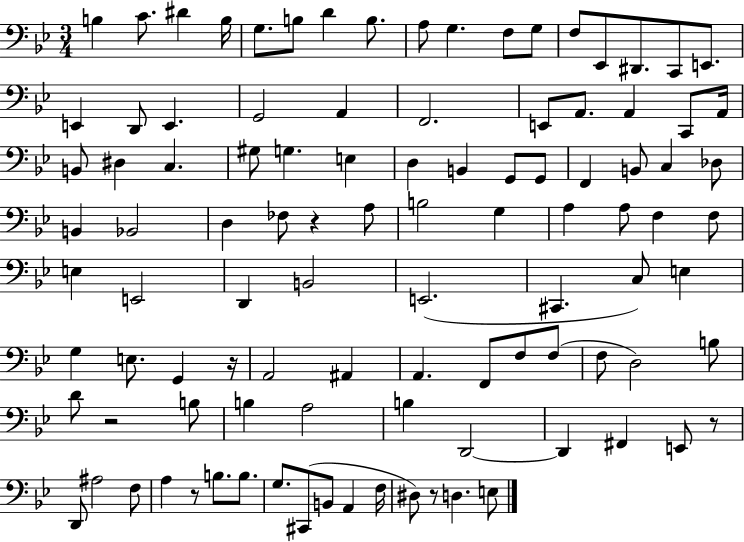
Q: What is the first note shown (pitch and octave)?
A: B3